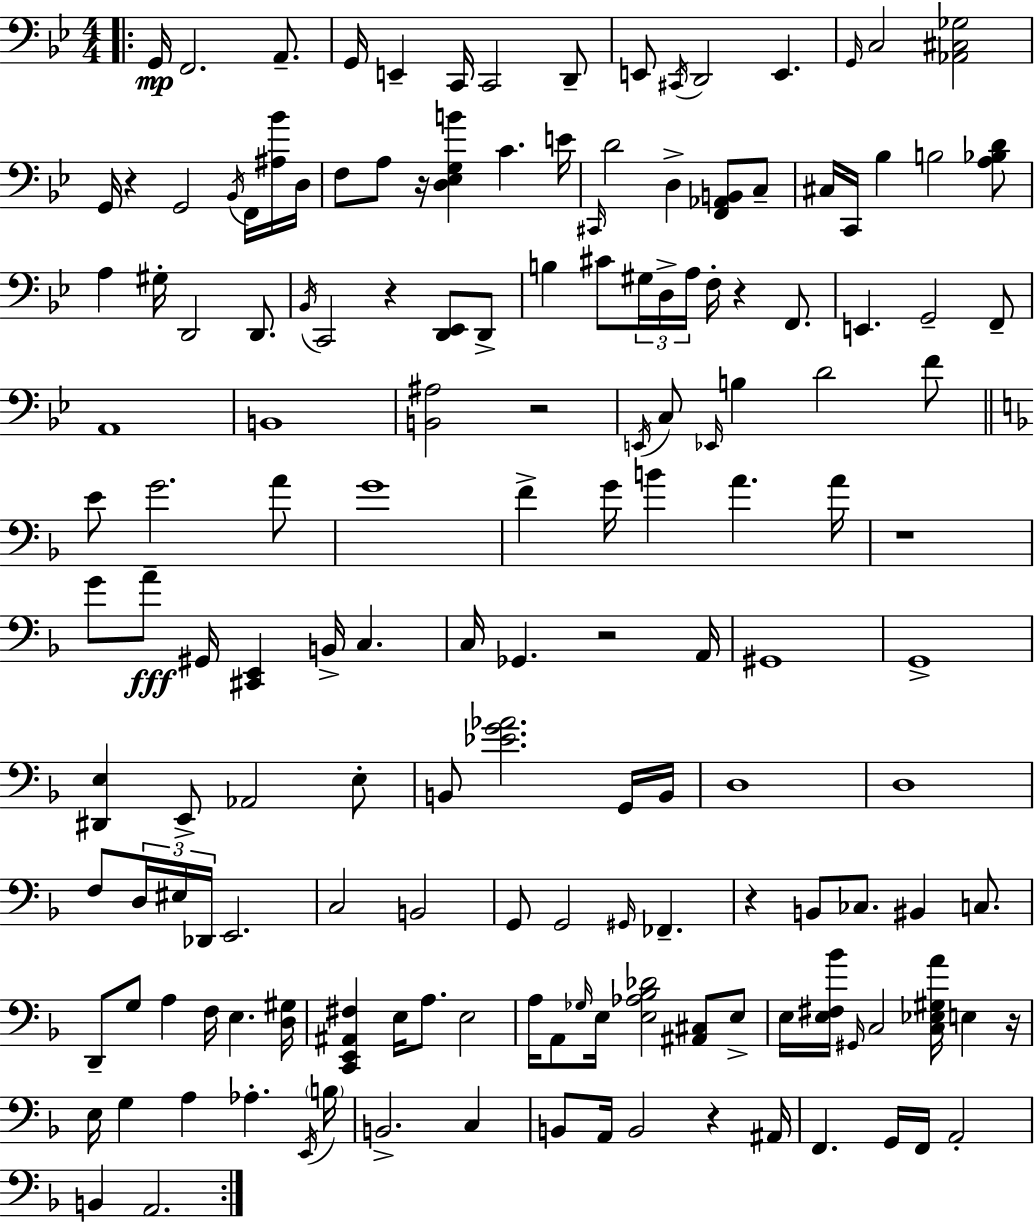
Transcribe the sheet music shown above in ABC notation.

X:1
T:
M:4/4
L:1/8
K:Bb clef=bass
|: !mp!G,,/2 F,,6 !tenuto!A,,3/2 | G,,/2 !tenuto!=E,,2 C,,/2 C,,4 !tenuto!D,, | =E,, {/^C,,/2} D,,4 =E,,3 | {G,,/2} C,4 [_A,,^C,_G,]4 |
G,,/2 z2 G,,4 {/B,,/2} F,,/2 [^A,B]/2 D,/2 | F, A, z/2 [D,E,G,=B]2 C3 =E/2 | {^C,,/2} D4 !accent!D,2 [F,,_A,,=B,,] !tenuto!=C, | ^C,/2 =C,,/2 B,2 =B,4 [A,_B,D] |
A,2 .^G,/2 D,,4 D,,3/2 | {/B,,/2} C,,4 z2 [D,,E,,] !accent!D,, | =B,2 ^C (3^G,/2 !accent!D,/2 A,/2 .F,/2 z2 F,,3/2 | =E,,3 !tenuto!G,,4 !tenuto!F,, |
A,,8 | =B,,8 | [=B,,^A,]4 z4 | {/=E,,/2} C, {_E,,/2} =B,2 D4 F ||
K:F clef=bass
E G6 A | G8 | !accent!F2 G/2 =B2 A3 A/2 | z8 |
G !fff!!tenuto!A ^G,,/2 [^C,,E,,]2 !accent!=B,,/2 =C,3 | C,/2 _G,,3 z4 A,,/2 | ^G,,8 | !accent!G,,8 |
[^D,,E,]2 !accent!E,, _A,,4 .E, | =B,, [_EG_A]6 G,,/2 =B,,/2 | D,8 | D,8 |
F, (3D,/2 ^E,/2 _D,,/2 =E,,6 | C,4 =B,,4 | G,, G,,4 {^G,,/2} !tenuto!_F,,3 | z2 =B,, _C,3/2 ^B,,2 =C,3/2 |
!tenuto!D,, G, A,2 F,/2 E,3 [D,^G,]/2 | [C,,E,,^A,,^F,]2 E,/2 =A,3/2 E,4 | A,/2 A,, {_G,/2} E,/2 [E,_A,B,_D]4 [^A,,^C,] !accent!E, | E,/2 [E,^F,B]/2 {^G,,/2} C,4 [C,_E,^G,A]/2 =E,2 z/2 |
E,/2 G,2 A,2 ._A,3 {/E,,/2} =B,/2 | !accent!=B,,6 C,2 | =B,, A,,/2 =B,,4 z2 ^A,,/2 | F,,3 G,,/2 F,,/2 .A,,4 |
=B,,2 A,,6 :|